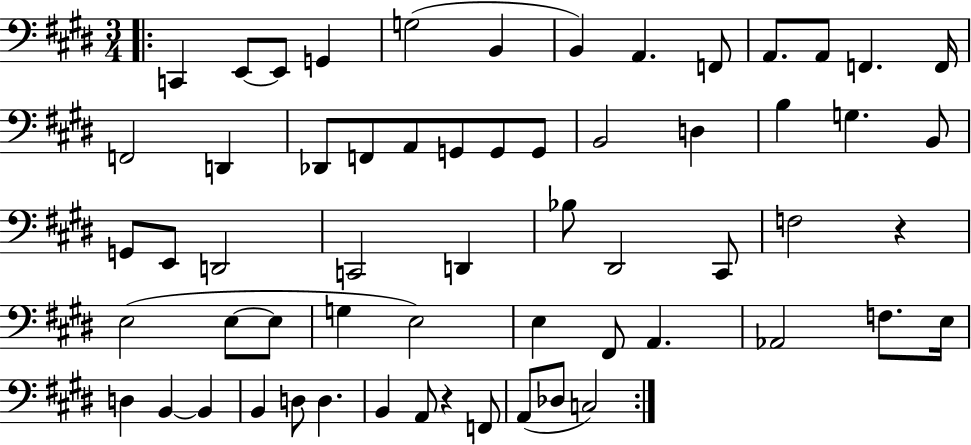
C2/q E2/e E2/e G2/q G3/h B2/q B2/q A2/q. F2/e A2/e. A2/e F2/q. F2/s F2/h D2/q Db2/e F2/e A2/e G2/e G2/e G2/e B2/h D3/q B3/q G3/q. B2/e G2/e E2/e D2/h C2/h D2/q Bb3/e D#2/h C#2/e F3/h R/q E3/h E3/e E3/e G3/q E3/h E3/q F#2/e A2/q. Ab2/h F3/e. E3/s D3/q B2/q B2/q B2/q D3/e D3/q. B2/q A2/e R/q F2/e A2/e Db3/e C3/h